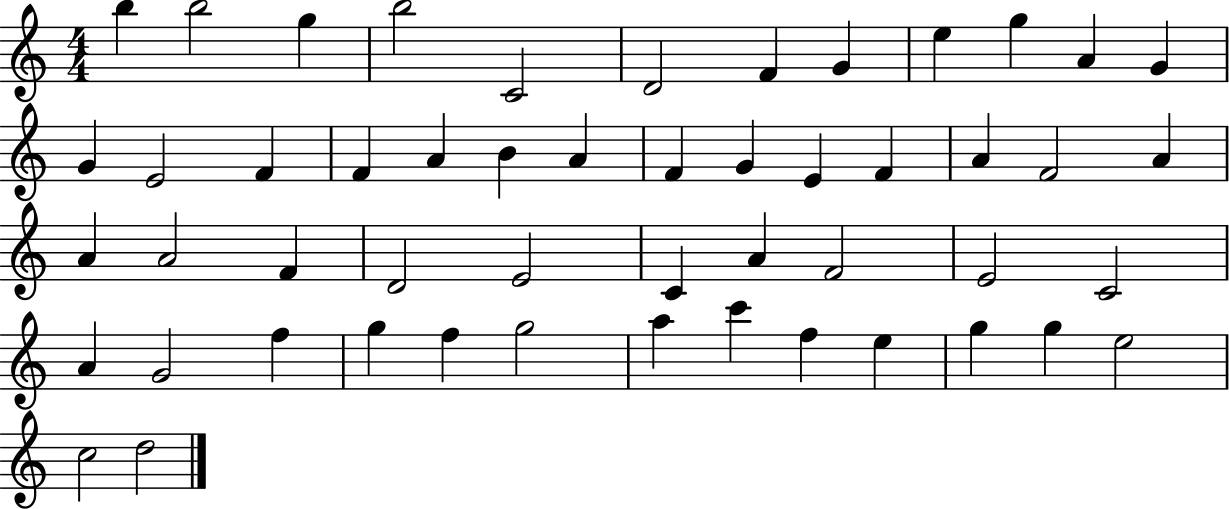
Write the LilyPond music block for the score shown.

{
  \clef treble
  \numericTimeSignature
  \time 4/4
  \key c \major
  b''4 b''2 g''4 | b''2 c'2 | d'2 f'4 g'4 | e''4 g''4 a'4 g'4 | \break g'4 e'2 f'4 | f'4 a'4 b'4 a'4 | f'4 g'4 e'4 f'4 | a'4 f'2 a'4 | \break a'4 a'2 f'4 | d'2 e'2 | c'4 a'4 f'2 | e'2 c'2 | \break a'4 g'2 f''4 | g''4 f''4 g''2 | a''4 c'''4 f''4 e''4 | g''4 g''4 e''2 | \break c''2 d''2 | \bar "|."
}